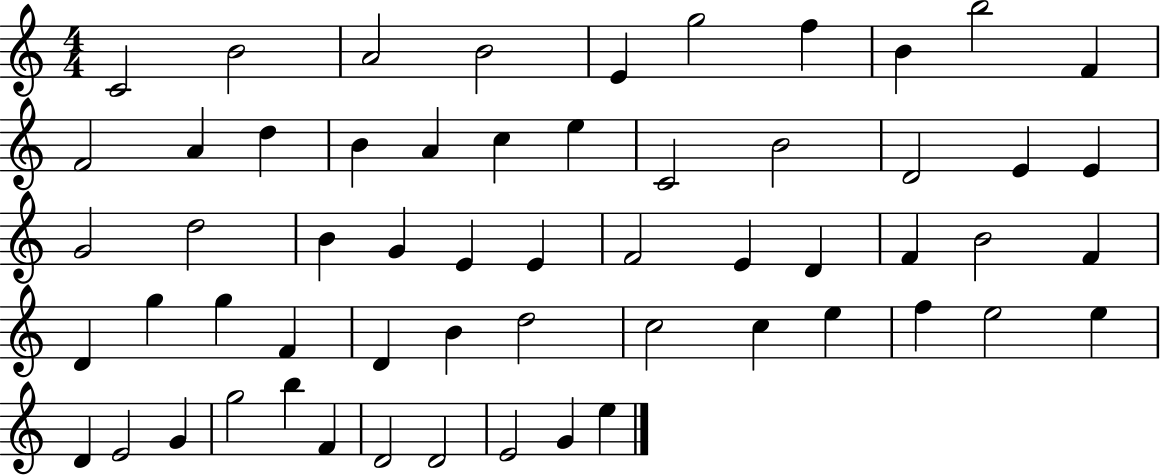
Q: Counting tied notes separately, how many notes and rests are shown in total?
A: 58